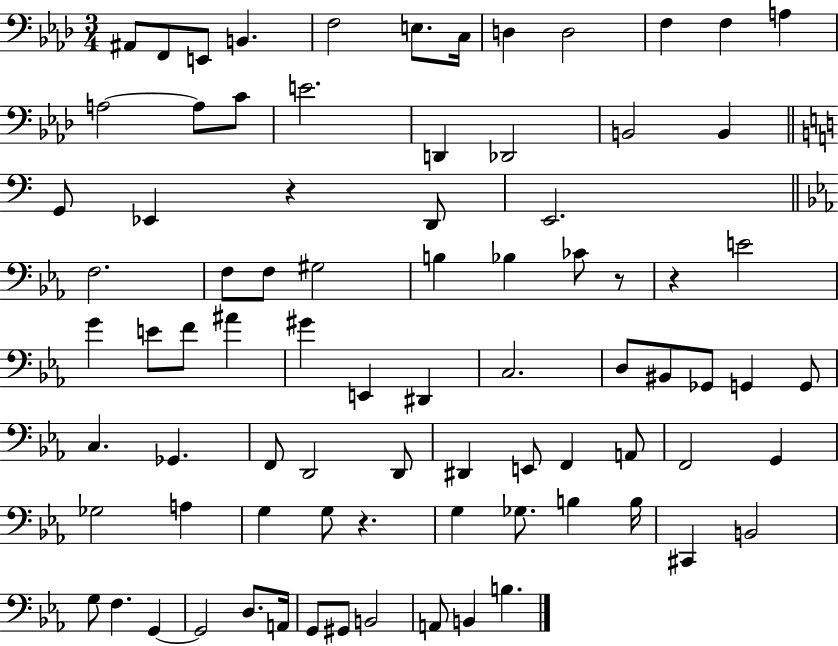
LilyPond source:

{
  \clef bass
  \numericTimeSignature
  \time 3/4
  \key aes \major
  ais,8 f,8 e,8 b,4. | f2 e8. c16 | d4 d2 | f4 f4 a4 | \break a2~ a8 c'8 | e'2. | d,4 des,2 | b,2 b,4 | \break \bar "||" \break \key a \minor g,8 ees,4 r4 d,8 | e,2. | \bar "||" \break \key ees \major f2. | f8 f8 gis2 | b4 bes4 ces'8 r8 | r4 e'2 | \break g'4 e'8 f'8 ais'4 | gis'4 e,4 dis,4 | c2. | d8 bis,8 ges,8 g,4 g,8 | \break c4. ges,4. | f,8 d,2 d,8 | dis,4 e,8 f,4 a,8 | f,2 g,4 | \break ges2 a4 | g4 g8 r4. | g4 ges8. b4 b16 | cis,4 b,2 | \break g8 f4. g,4~ | g,2 d8. a,16 | g,8 gis,8 b,2 | a,8 b,4 b4. | \break \bar "|."
}